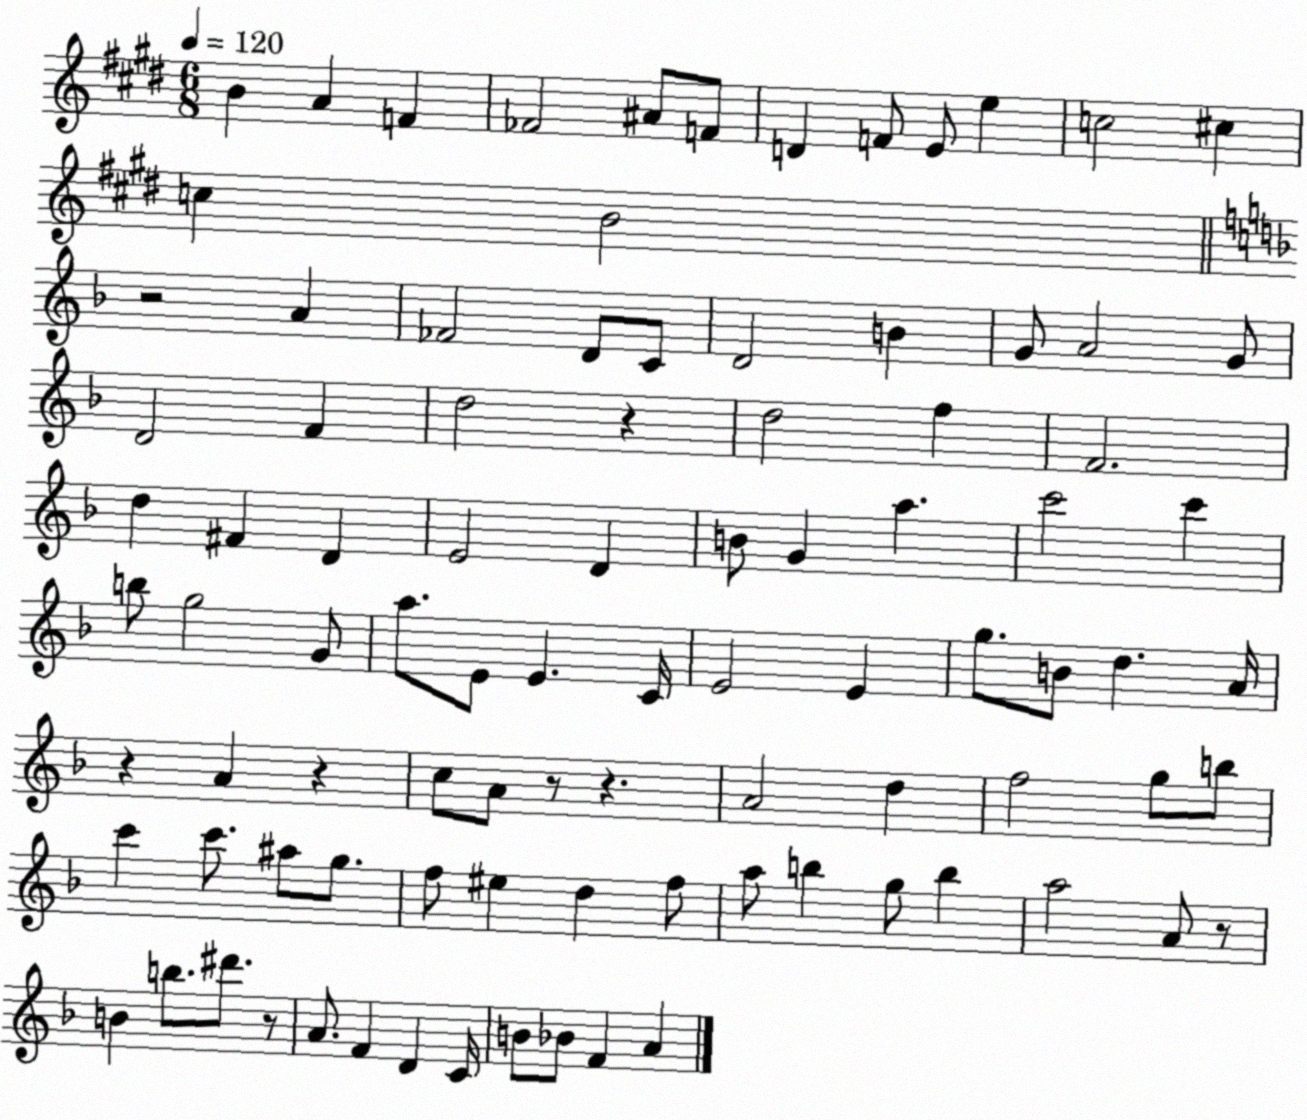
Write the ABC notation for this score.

X:1
T:
M:6/8
L:1/8
Q:1/4=120
K:E
B2 A2 =F2 | _F4 ^A =F | =D2 =F E e2 | =c4 ^c2 |
=c2 B4 ||
K:F
z4 A2 | _F4 D C | D4 =B2 | G A4 G |
D4 F2 | d4 z2 | d4 f2 | F6 |
d2 ^F2 D2 | E4 D2 | =B G2 a3 | c'4 c'2 |
=b g4 G | a3/2 E E3 C/2 | E4 E2 | g3/2 =B d3 A/2 |
z2 A2 z2 | c A z z3 | A4 d2 | f4 g =b |
c'2 c'3/2 ^a g3/2 | f ^e2 d2 f | a =b2 g =b2 | a4 A z |
=B2 =b3/2 ^d'3/2 z | A3/2 F2 D2 C/2 | =B _B F2 A2 |]